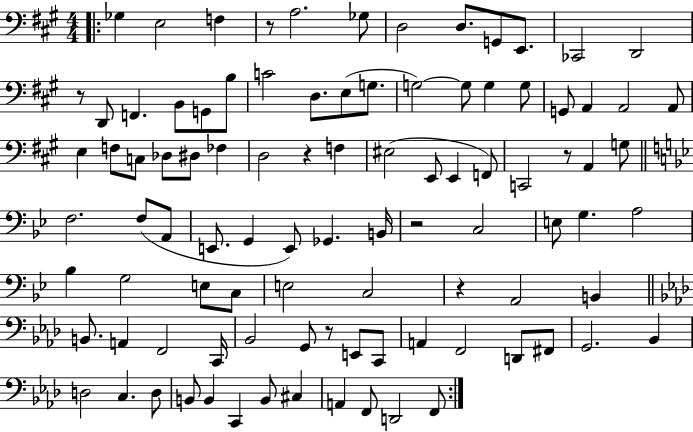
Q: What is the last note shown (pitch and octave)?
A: F2